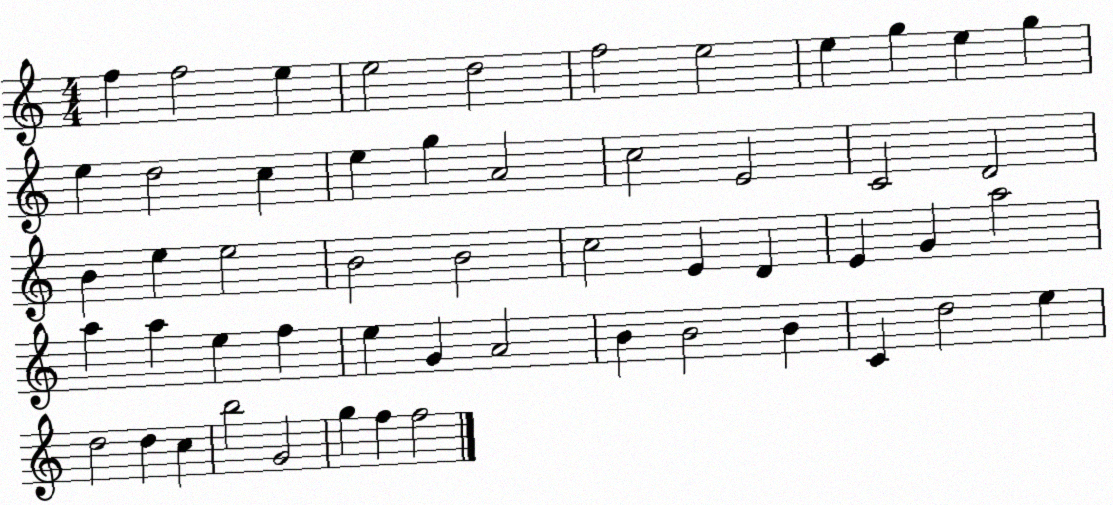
X:1
T:
M:4/4
L:1/8
K:C
f2 f4 e2 | e4 d4 | f4 e4 | e2 g2 e2 g2 |
e2 d4 c2 | e2 g2 A4 | c4 E4 | C4 D4 |
B2 e2 e4 | B4 B4 | c4 E2 D2 | E2 G2 a4 |
a2 a2 e2 f2 | e2 G2 A4 | B2 B4 B2 | C2 d4 e2 |
d4 d2 c2 | b4 G4 | g2 f2 f4 |]